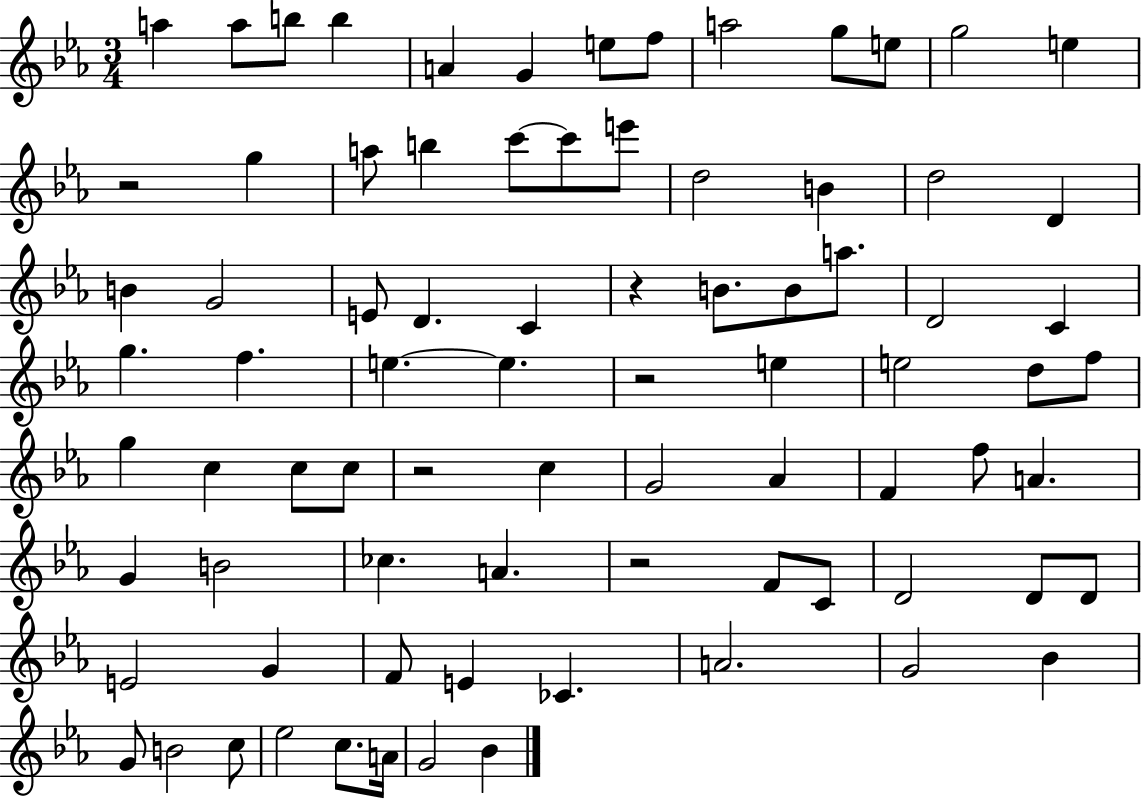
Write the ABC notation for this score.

X:1
T:
M:3/4
L:1/8
K:Eb
=a2 =a =b =b2 | =A2 G2 =e f | =a4 g =e | g4 =e2 |
z4 g2 | =a =b2 c'- c' =e' | d4 =B2 | d4 D2 |
=B2 G4 | =E D3 C2 | z2 =B3/2 =B =a3/2 | D4 C2 |
g3 f3 | =e3- =e3 | z4 =e2 | =e4 d f |
g2 c2 c c | z4 c2 | G4 A2 | F2 f =A3 |
G2 =B4 | _c3 =A3 | z4 F C | D4 D D |
=E4 G2 | F =E2 _C3 | =A6 | G4 B2 |
G =B4 c | e4 c3/2 =A/2 | G4 B2 |]